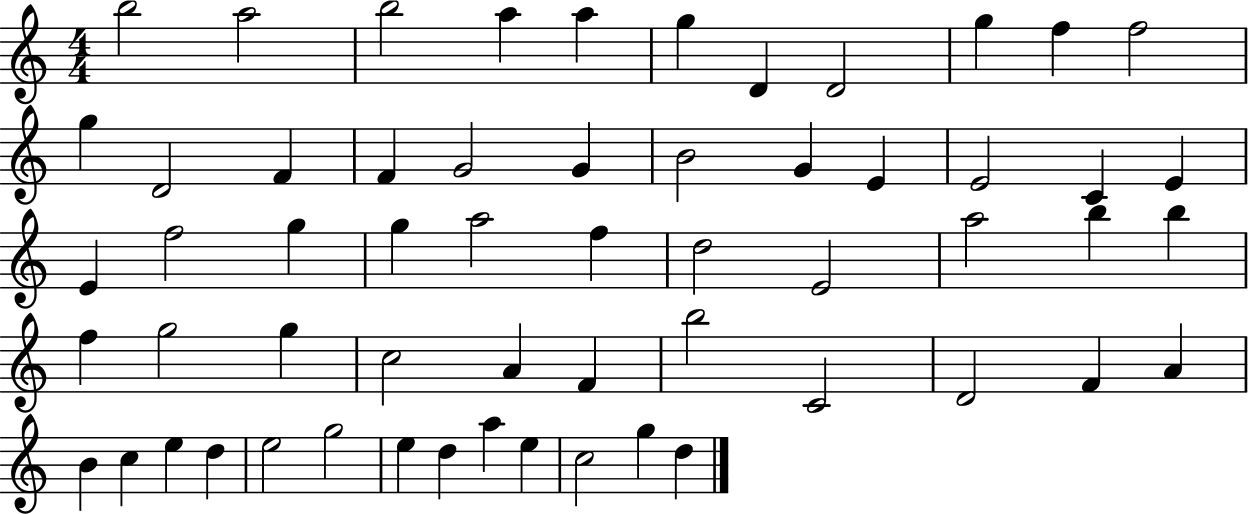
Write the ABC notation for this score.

X:1
T:
M:4/4
L:1/8
K:C
b4 a4 | b4 a2 a2 | g2 D2 D4 | g2 f2 f4 |
g2 D4 F2 | F2 G4 G2 | B4 G2 E2 | E4 C2 E2 |
E2 f4 g2 | g2 a4 f2 | d4 E4 | a4 b2 b2 |
f2 g4 g2 | c4 A2 F2 | b4 C4 | D4 F2 A2 |
B2 c2 e2 d2 | e4 g4 | e2 d2 a2 e2 | c4 g2 d2 |]